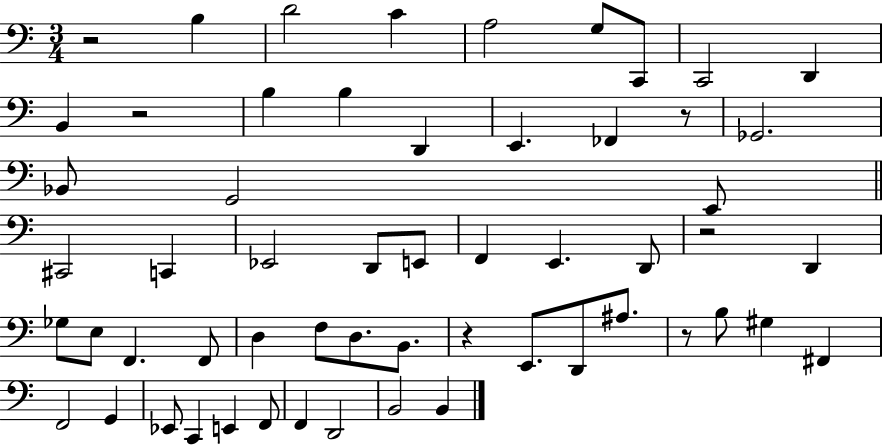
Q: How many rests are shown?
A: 6